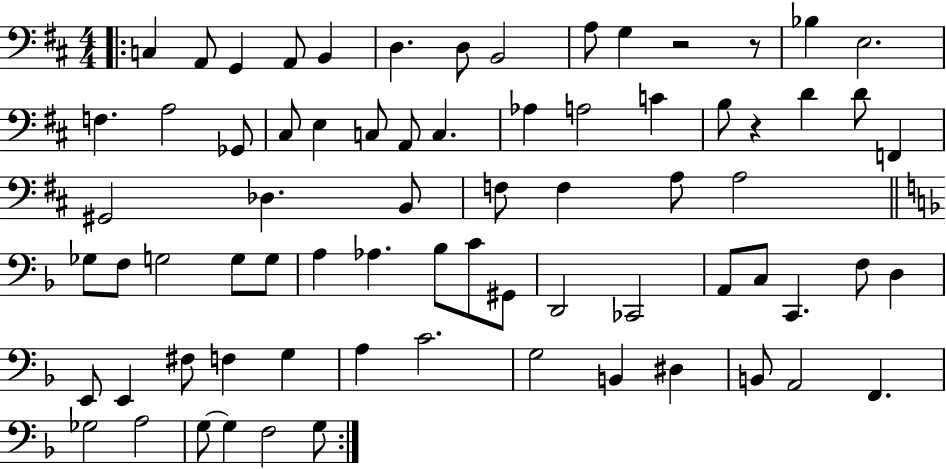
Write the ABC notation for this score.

X:1
T:
M:4/4
L:1/8
K:D clef=bass
|: =C,2 A,, G,,2 A,, B,,2 | D,3 D, B,,4 | A, G,2 z4 z | _B,2 E,6 |
=F,3 A,4 _G,, | C, E,2 =C, A,, =C,3 | _A,2 =A,4 =C2 | B, z2 D2 D =F,,2 |
^G,,4 _D,3 B,, | =F, =F,2 A, A,4 ||
K:F clef=bass
_G, F, =G,4 =G, =G, | A,2 _A,3 B, C ^G,, | D,,4 _C,,4 | A,, C, C,,3 F, D,2 |
E,, E,,2 ^F, =F,2 G,2 | A,2 C6 | G,4 =B,,2 ^D,2 | =B,, A,,4 F,,3 |
_G,4 A,4 | G,- G,2 F,4 G, :|